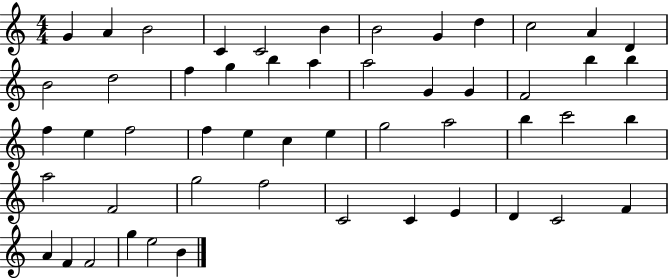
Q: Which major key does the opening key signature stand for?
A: C major